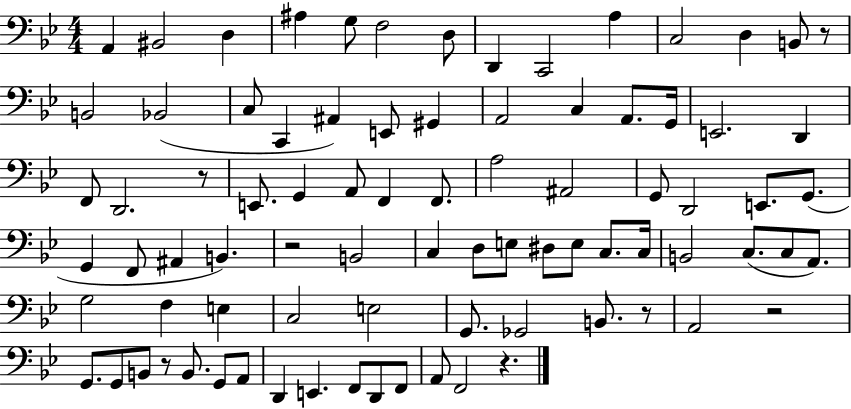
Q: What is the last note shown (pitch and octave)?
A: F2